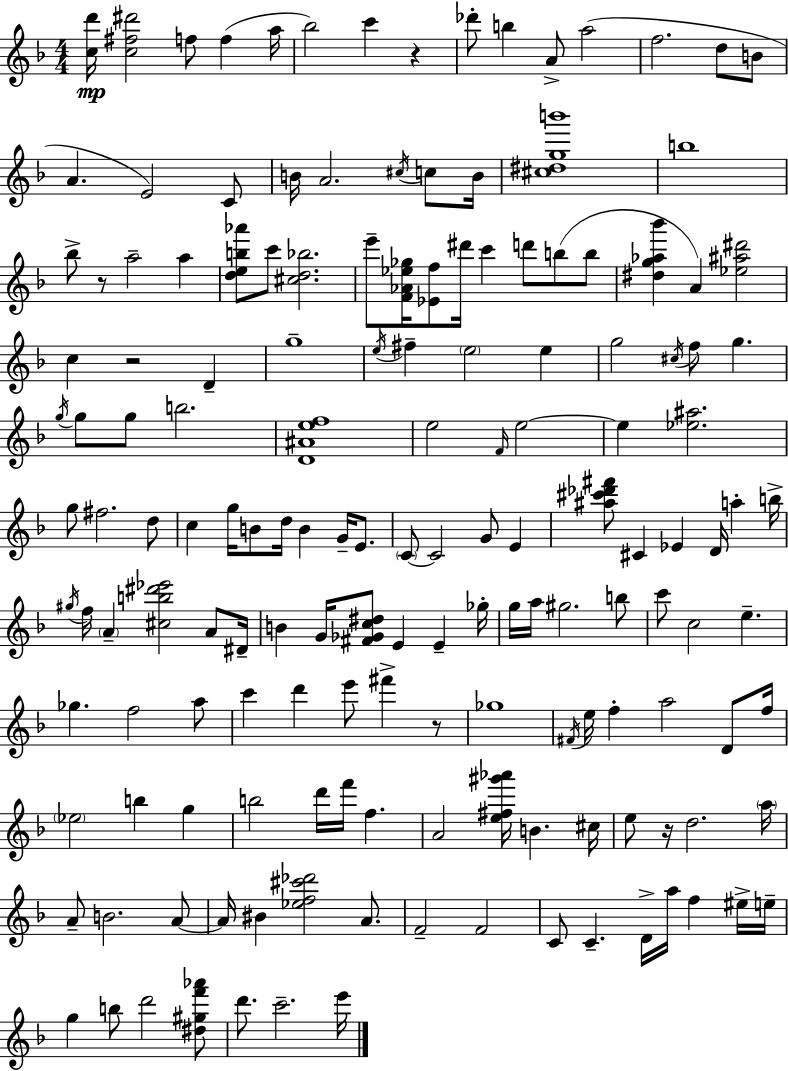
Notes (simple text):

[C5,D6]/s [C5,F#5,D#6]/h F5/e F5/q A5/s Bb5/h C6/q R/q Db6/e B5/q A4/e A5/h F5/h. D5/e B4/e A4/q. E4/h C4/e B4/s A4/h. {C#5/s} C5/e B4/s [C#5,D#5,G5,B6]/w B5/w Bb5/e R/e A5/h A5/q [D5,E5,B5,Ab6]/e C6/e [C#5,D5,Bb5]/h. E6/e [F4,Ab4,Eb5,Gb5]/s [Eb4,F5]/e D#6/s C6/q D6/e B5/e B5/e [D#5,G5,Ab5,Bb6]/q A4/q [Eb5,A#5,D#6]/h C5/q R/h D4/q G5/w {E5/s} F#5/q E5/h E5/q G5/h {C#5/s} F5/e G5/q. {G5/s} G5/e G5/e B5/h. [D4,A#4,E5,F5]/w E5/h {F4/s} E5/h E5/q [Eb5,A#5]/h. G5/e F#5/h. D5/e C5/q G5/s B4/e D5/s B4/q G4/s E4/e. C4/e C4/h G4/e E4/q [A#5,C#6,Db6,F#6]/e C#4/q Eb4/q D4/s A5/q B5/s {G#5/s} F5/s A4/q [C#5,B5,D#6,Eb6]/h A4/e D#4/s B4/q G4/s [F#4,Gb4,C5,D#5]/e E4/q E4/q Gb5/s G5/s A5/s G#5/h. B5/e C6/e C5/h E5/q. Gb5/q. F5/h A5/e C6/q D6/q E6/e F#6/q R/e Gb5/w {F#4/s} E5/s F5/q A5/h D4/e F5/s Eb5/h B5/q G5/q B5/h D6/s F6/s F5/q. A4/h [E5,F#5,G#6,Ab6]/s B4/q. C#5/s E5/e R/s D5/h. A5/s A4/e B4/h. A4/e A4/s B#4/q [Eb5,F5,C#6,Db6]/h A4/e. F4/h F4/h C4/e C4/q. D4/s A5/s F5/q E#5/s E5/s G5/q B5/e D6/h [D#5,G#5,F6,Ab6]/e D6/e. C6/h. E6/s